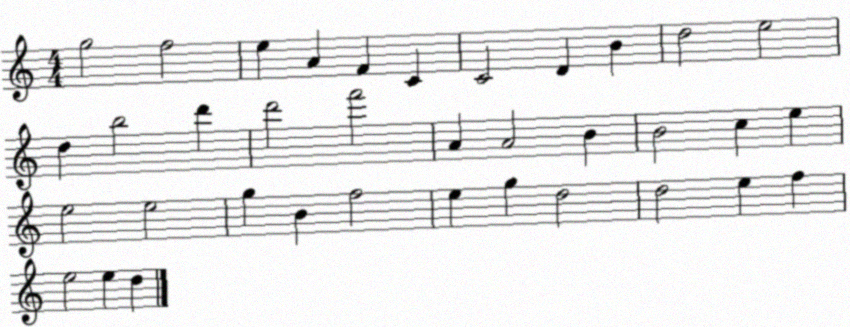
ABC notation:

X:1
T:
M:4/4
L:1/8
K:C
g4 f4 | e2 A2 F2 C2 | C4 D2 B2 | d4 e4 |
d2 b4 d'2 | d'4 f'4 | A2 A4 B2 | B4 c2 e2 |
e4 e4 | g2 B2 f4 | e2 g2 d4 | d4 e2 f2 |
e4 e2 d2 |]